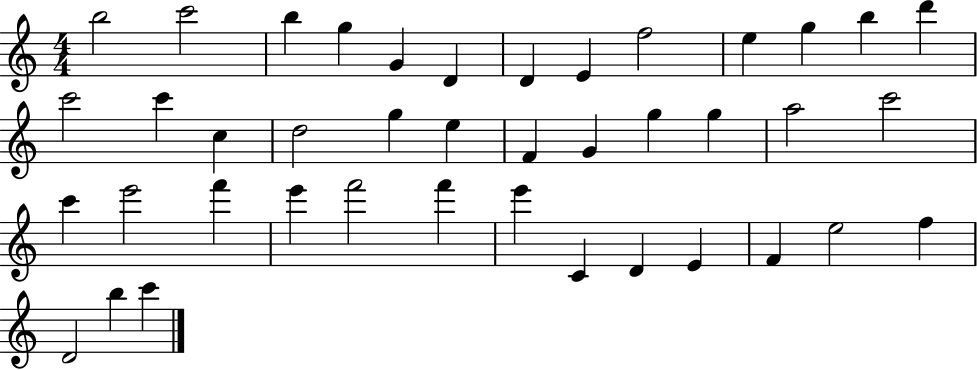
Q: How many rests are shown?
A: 0